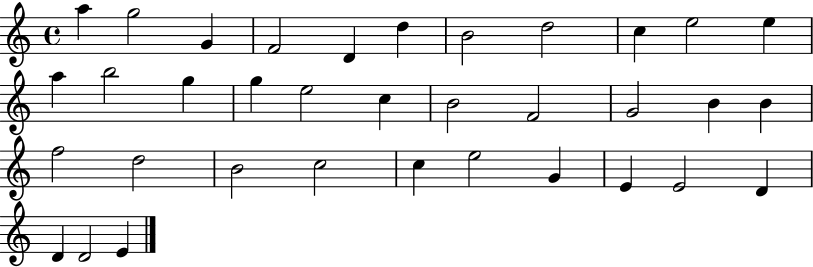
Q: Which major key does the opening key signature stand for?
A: C major